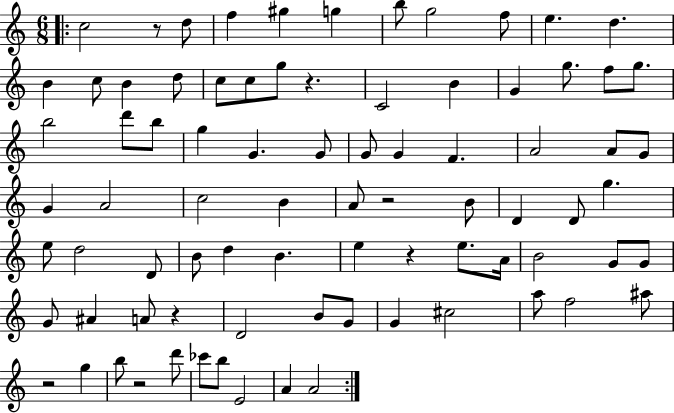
{
  \clef treble
  \numericTimeSignature
  \time 6/8
  \key c \major
  \repeat volta 2 { \bar ".|:" c''2 r8 d''8 | f''4 gis''4 g''4 | b''8 g''2 f''8 | e''4. d''4. | \break b'4 c''8 b'4 d''8 | c''8 c''8 g''8 r4. | c'2 b'4 | g'4 g''8. f''8 g''8. | \break b''2 d'''8 b''8 | g''4 g'4. g'8 | g'8 g'4 f'4. | a'2 a'8 g'8 | \break g'4 a'2 | c''2 b'4 | a'8 r2 b'8 | d'4 d'8 g''4. | \break e''8 d''2 d'8 | b'8 d''4 b'4. | e''4 r4 e''8. a'16 | b'2 g'8 g'8 | \break g'8 ais'4 a'8 r4 | d'2 b'8 g'8 | g'4 cis''2 | a''8 f''2 ais''8 | \break r2 g''4 | b''8 r2 d'''8 | ces'''8 b''8 e'2 | a'4 a'2 | \break }
}